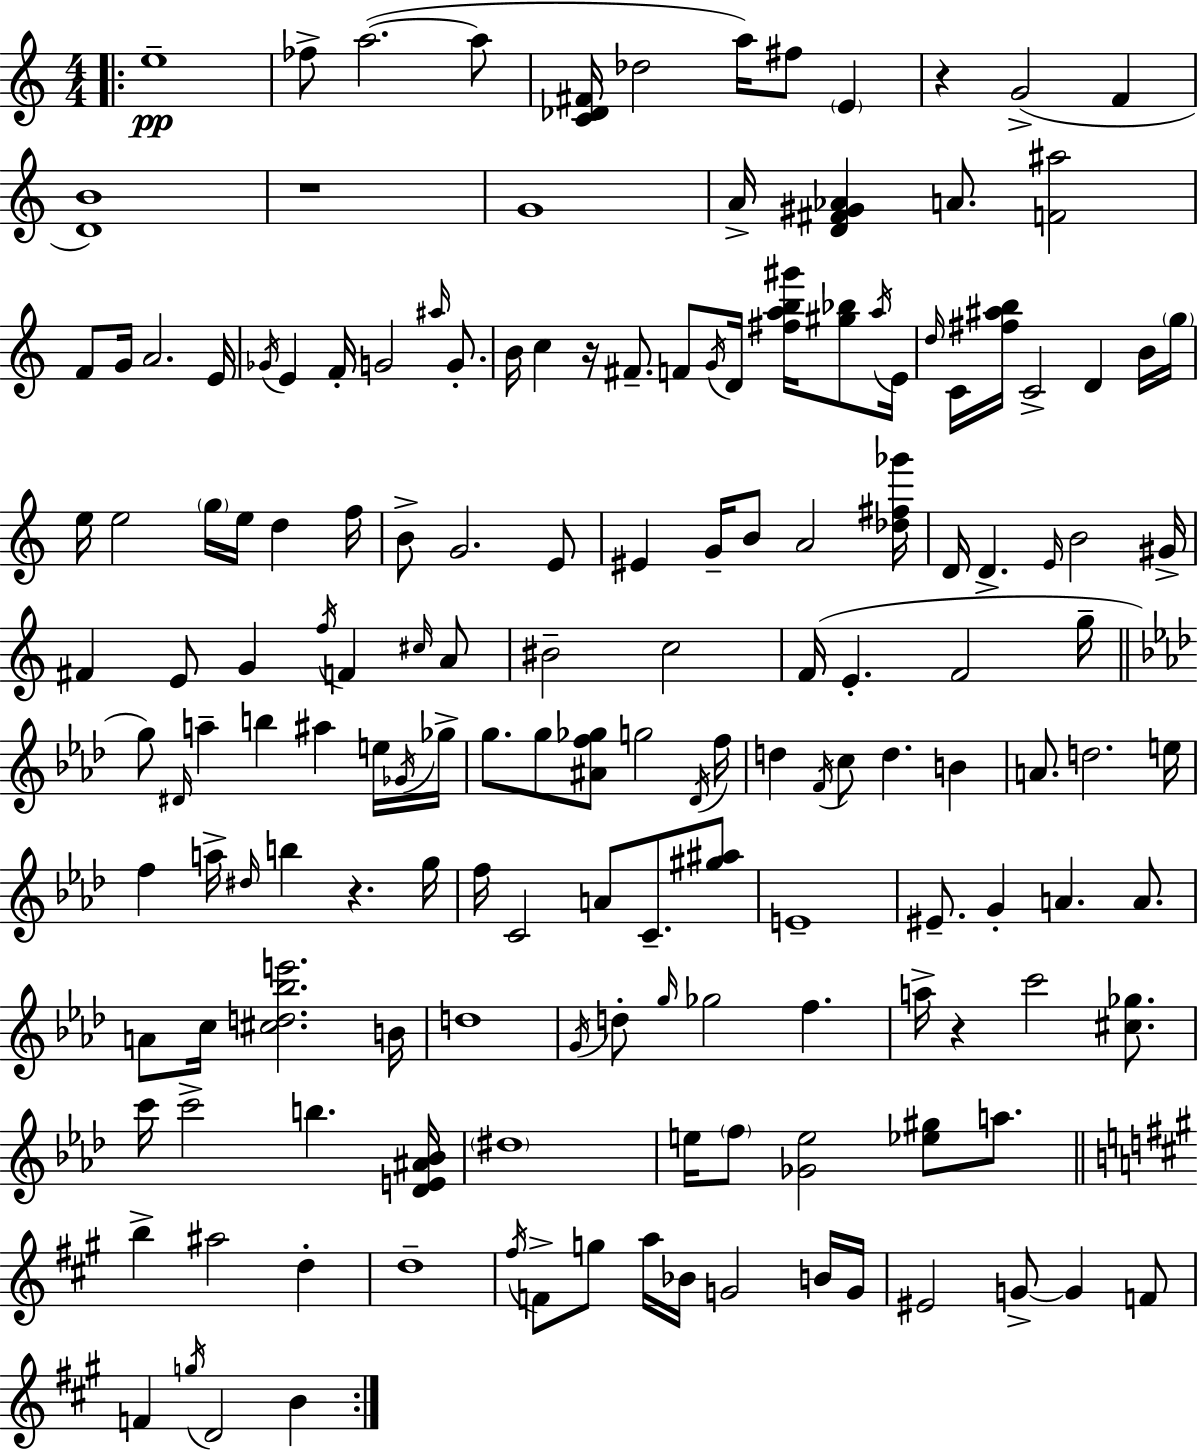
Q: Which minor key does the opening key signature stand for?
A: A minor